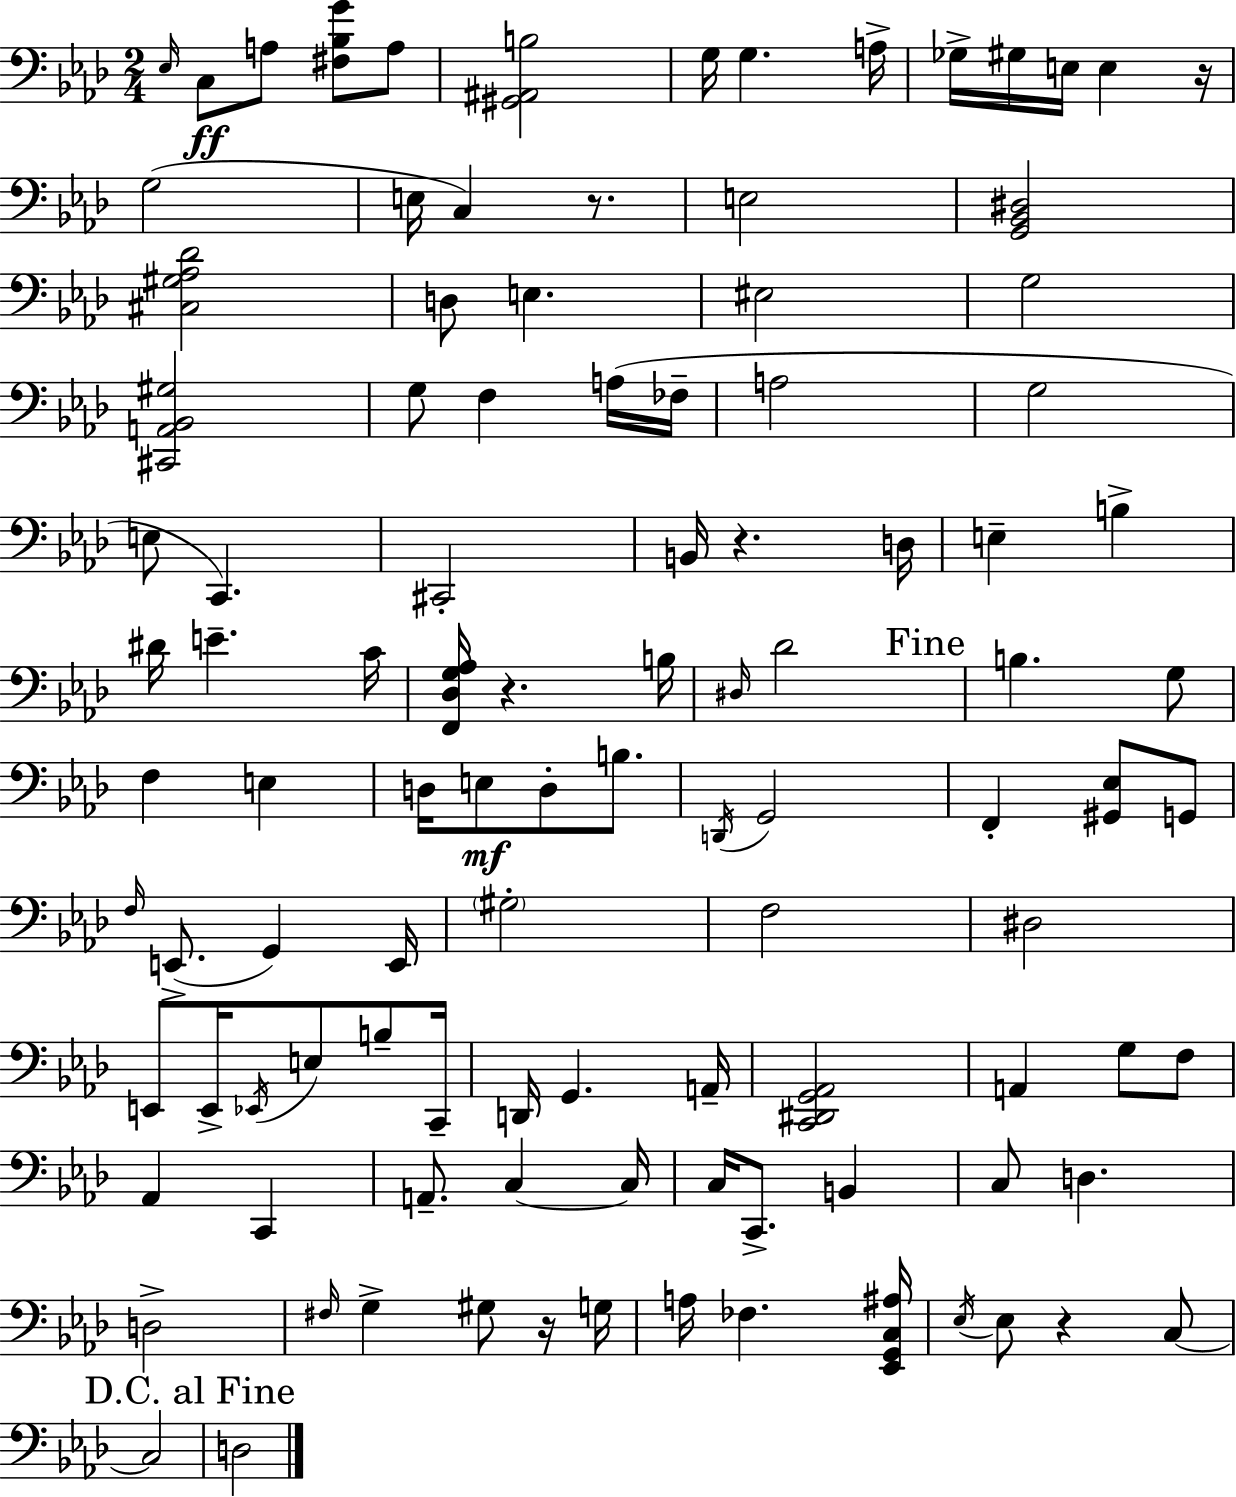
{Eb3/s} C3/e A3/e [F#3,Bb3,G4]/e A3/e [G#2,A#2,B3]/h G3/s G3/q. A3/s Gb3/s G#3/s E3/s E3/q R/s G3/h E3/s C3/q R/e. E3/h [G2,Bb2,D#3]/h [C#3,G#3,Ab3,Db4]/h D3/e E3/q. E#3/h G3/h [C#2,A2,Bb2,G#3]/h G3/e F3/q A3/s Fb3/s A3/h G3/h E3/e C2/q. C#2/h B2/s R/q. D3/s E3/q B3/q D#4/s E4/q. C4/s [F2,Db3,G3,Ab3]/s R/q. B3/s {D#3/s} Db4/h B3/q. G3/e F3/q E3/q D3/s E3/e D3/e B3/e. {D2/s} G2/h F2/q [G#2,Eb3]/e G2/e {F3/s} E2/e. G2/q E2/s G#3/h F3/h D#3/h E2/e E2/s {Eb2/s} E3/e B3/e C2/s D2/s G2/q. A2/s [C2,D#2,G2,Ab2]/h A2/q G3/e F3/e Ab2/q C2/q A2/e. C3/q C3/s C3/s C2/e. B2/q C3/e D3/q. D3/h {F#3/s} G3/q G#3/e R/s G3/s A3/s Fb3/q. [Eb2,G2,C3,A#3]/s {Eb3/s} Eb3/e R/q C3/e C3/h D3/h